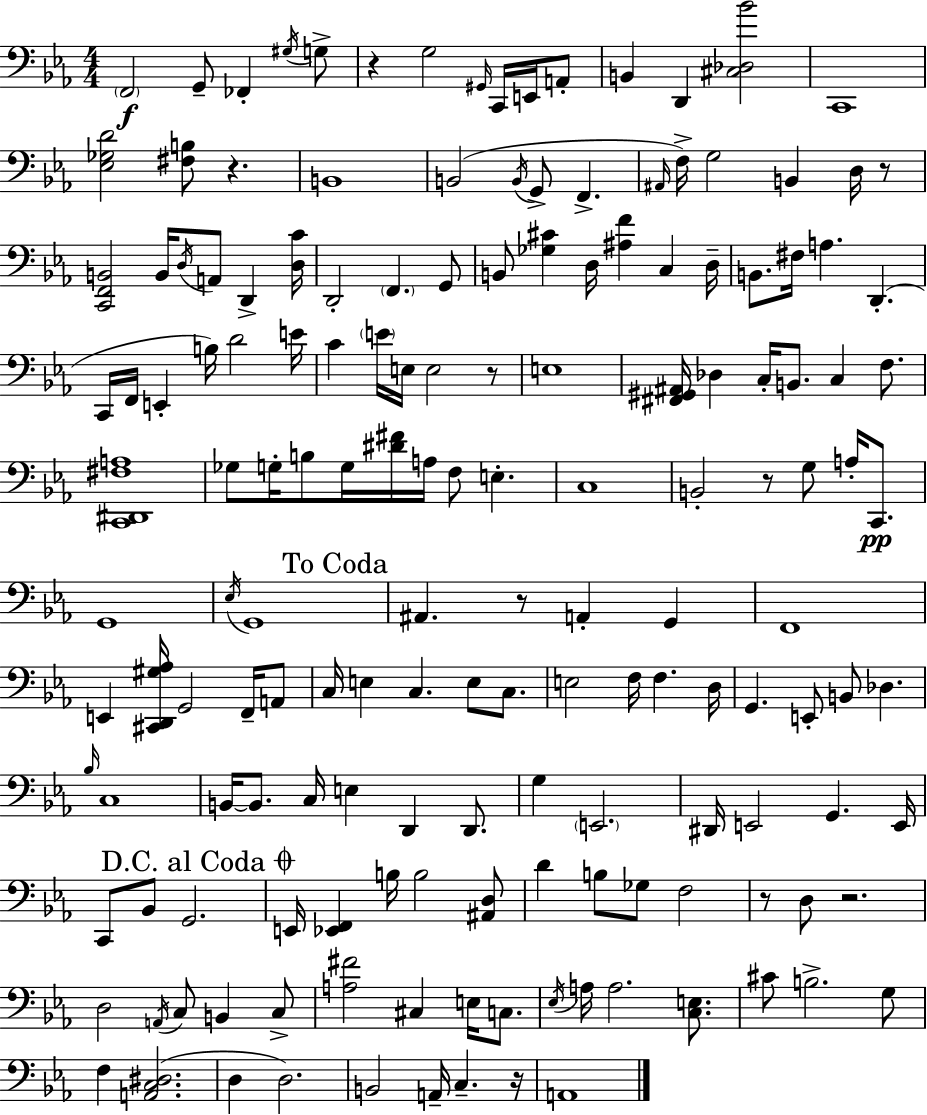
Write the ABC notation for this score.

X:1
T:
M:4/4
L:1/8
K:Eb clef=bass
!f!F,,4 !tenuto!G,, ._F,,2 {/^G,/2} !accent!=G, | z2 G,4 {^G,,/2} C,,/2 =E,,/2 .=A,, | =B,,2 D,,2 [^C,_D,_B]4 | C,,8 |
[E,_G,D]4 [^F,=B,] z3 | =B,,8 | (=B,,4 {/=B,,/2} !accent!G,, !accent!F,,3 | {^A,,/2} !accent!F,/2) G,4 =B,,2 D,/2 z |
[C,,F,,=B,,]4 =B,,/2 {/D,/2} =A,, !accent!D,,2 [D,C]/2 | .D,,4 F,,3 G,, | =B,, [_G,^C]2 D,/2 [^A,F]2 =C,2 !tenuto!D,/2 | =B,,3/2 ^F,/2 =A,3 (.D,,3 |
C,,/2 F,,/2 .=E,,2 =B,/2) D4 =E/2 | C2 =E/2 =E,/2 =E,4 z | =E,8 | [^F,,^G,,^A,,]/2 _D,2 .C,/2 =B,,3/2 C,2 =F,3/2 |
[C,,^D,,^F,=A,]8 | _G, .=G,/2 =B, =G,/2 [^D^F]/2 =A,/2 =F, .=E,3 | C,8 | .=B,,4 z G, .=A,/2 !pp!C,,3/2 |
G,,8 | {/E,/2} G,,8 "^To Coda"| ^A,,3 z .=A,,2 G,,2 | F,,8 |
=E,,2 [^C,,D,,^G,A,]/2 =G,,4 !tenuto!F,,/2 =A,, | C,/2 =E,2 C,3 =E, C,3/2 | =E,4 F,/2 F,3 D,/2 | G,,3 .=E,, =B,, _D,3 |
{B,/2} C,8 | =B,,/2- =B,,3/2 C,/2 =E,2 D,,2 D,,3/2 | G,2 =E,,6 | ^D,,/2 =E,,4 G,,3 =E,,/2 |
C,, B,, G,,6 "^D.C. al Coda"| !coda!=E,,/2 [_E,,F,,]2 =B,/2 =B,4 [^A,,D,] | D2 =B, _G, F,4 | z D, z6 |
D,4 {/=A,,/2} C, =B,,2 !accent!C, | [=A,^F]4 ^C,2 =E,/2 =C,3/2 | {/E,/2} =A,/2 =A,6 [C,=E,]3/2 | ^C !accent!=B,6 G, |
F,2 ([=A,,C,^D,]6 | D,2 D,6) | =B,,4 !tenuto!=A,,/2 !tenuto!C,3 z/2 | =A,,8 |]